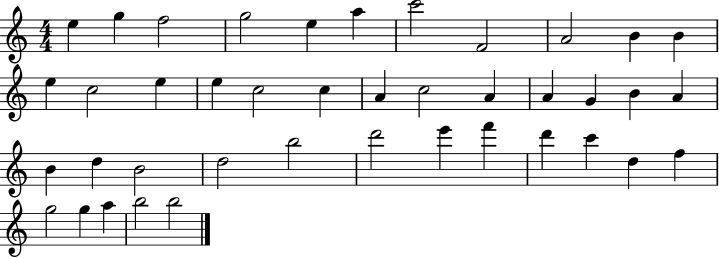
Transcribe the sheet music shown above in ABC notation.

X:1
T:
M:4/4
L:1/8
K:C
e2 g2 f4 | g4 e2 a2 | c'4 F4 | A4 B2 B2 |
e2 c4 e2 | e2 c4 c2 | A2 c4 A2 | A2 G2 B2 A2 |
B2 d2 B4 | d4 b4 | d'4 e'2 f'2 | d'2 c'2 d2 f2 |
g4 g2 a2 | b4 b4 |]